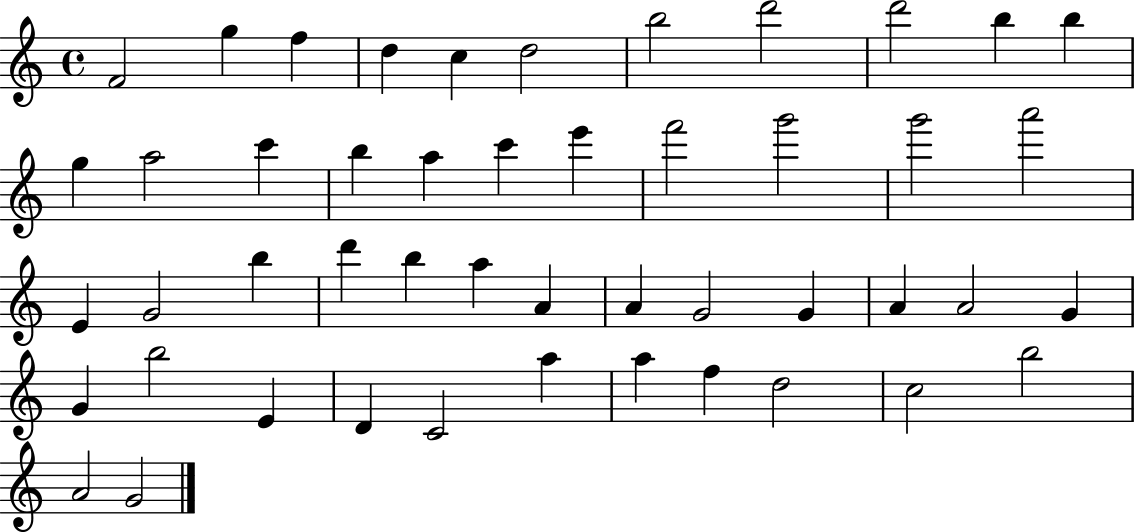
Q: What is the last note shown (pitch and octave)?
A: G4